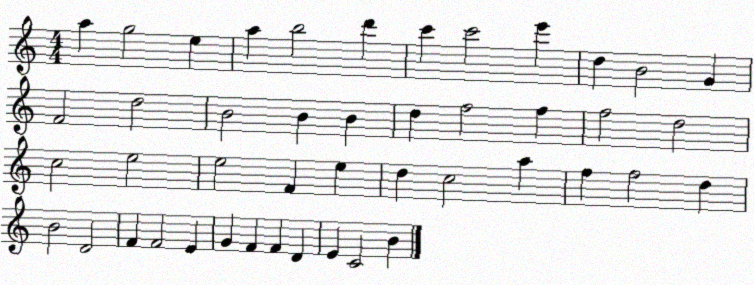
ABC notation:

X:1
T:
M:4/4
L:1/8
K:C
a2 g4 e2 | a2 b4 d'2 | c'2 c'4 e'2 | d2 B4 G2 |
F4 d4 | B4 B2 B2 | d2 f4 f2 | f4 d4 |
c4 e4 | e4 F2 e2 | d2 c4 a2 | f2 f4 d2 |
B4 D4 | F2 F4 E2 | G2 F2 F2 D2 | E2 C4 B2 |]